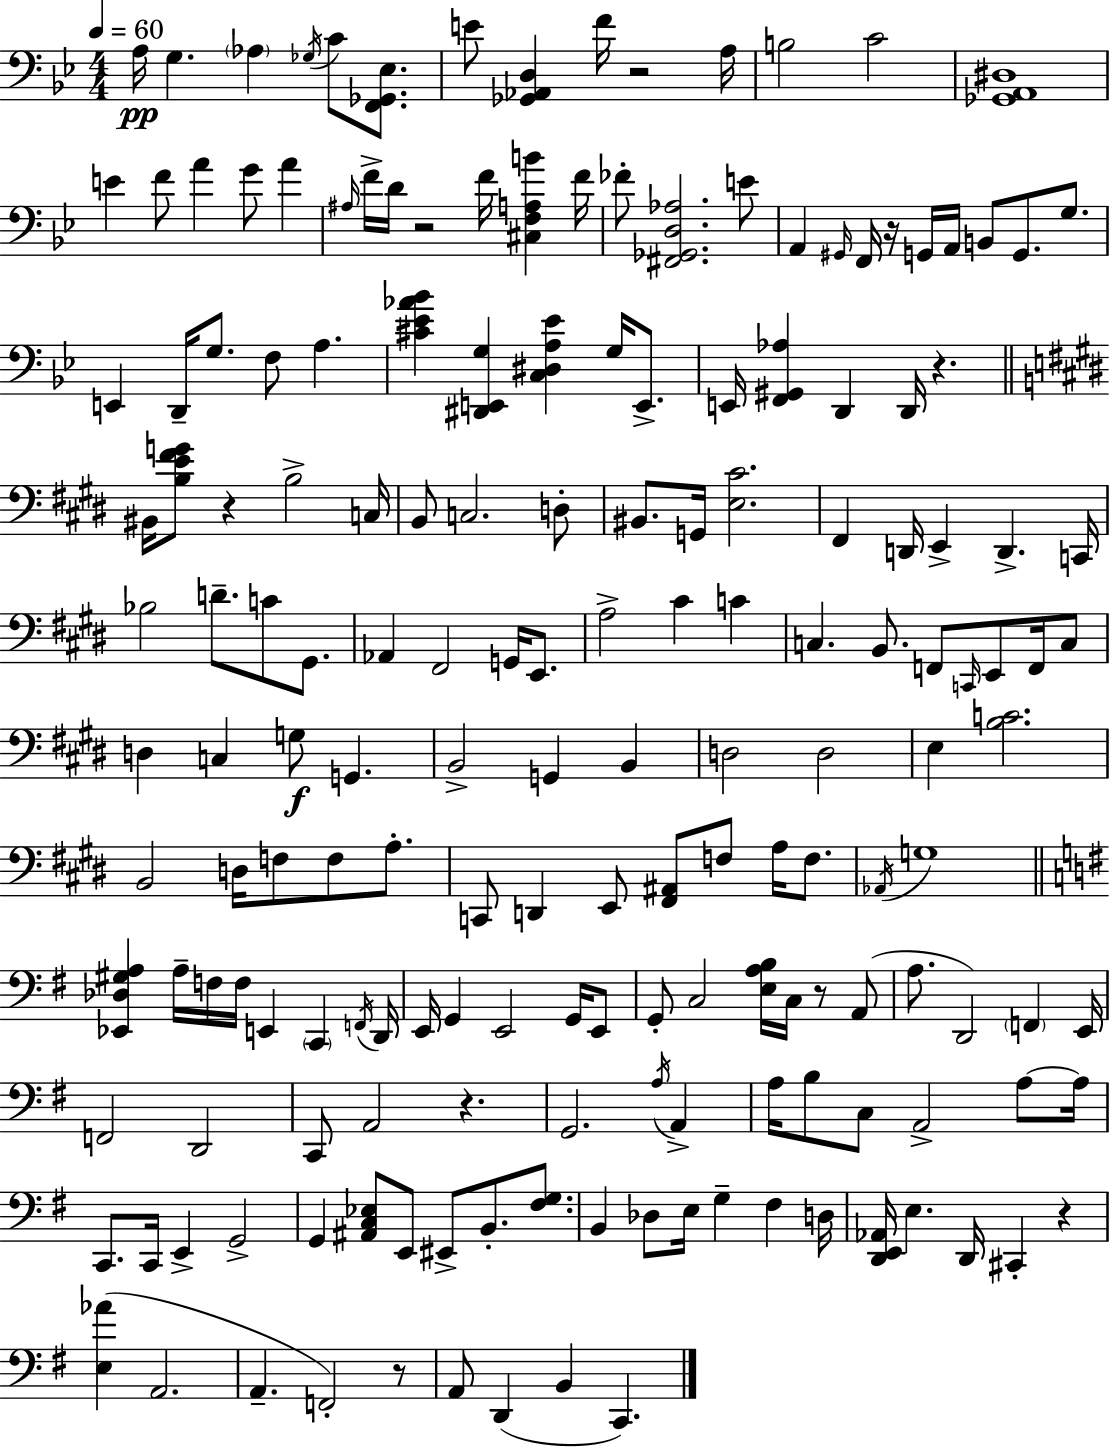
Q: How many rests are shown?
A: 9